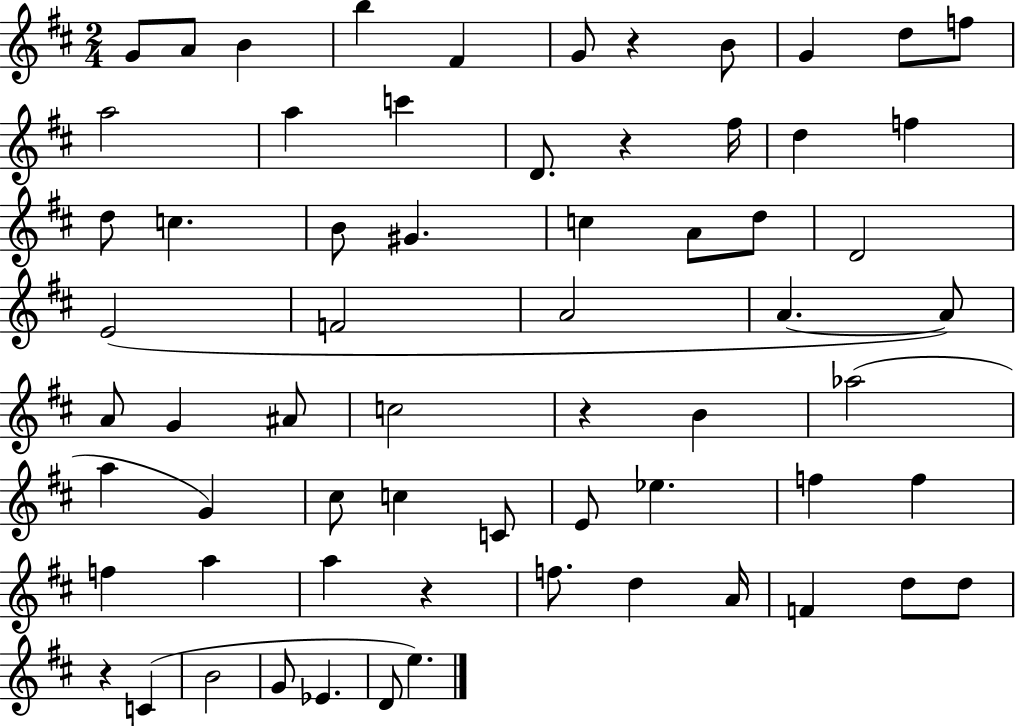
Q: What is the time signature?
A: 2/4